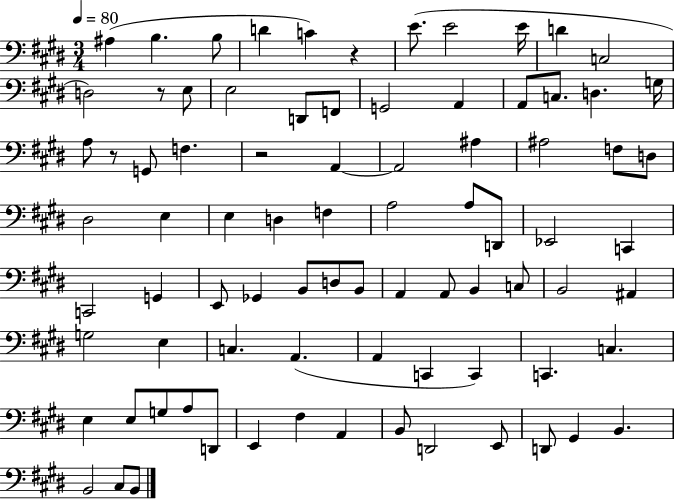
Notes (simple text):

A#3/q B3/q. B3/e D4/q C4/q R/q E4/e. E4/h E4/s D4/q C3/h D3/h R/e E3/e E3/h D2/e F2/e G2/h A2/q A2/e C3/e. D3/q. G3/s A3/e R/e G2/e F3/q. R/h A2/q A2/h A#3/q A#3/h F3/e D3/e D#3/h E3/q E3/q D3/q F3/q A3/h A3/e D2/e Eb2/h C2/q C2/h G2/q E2/e Gb2/q B2/e D3/e B2/e A2/q A2/e B2/q C3/e B2/h A#2/q G3/h E3/q C3/q. A2/q. A2/q C2/q C2/q C2/q. C3/q. E3/q E3/e G3/e A3/e D2/e E2/q F#3/q A2/q B2/e D2/h E2/e D2/e G#2/q B2/q. B2/h C#3/e B2/e